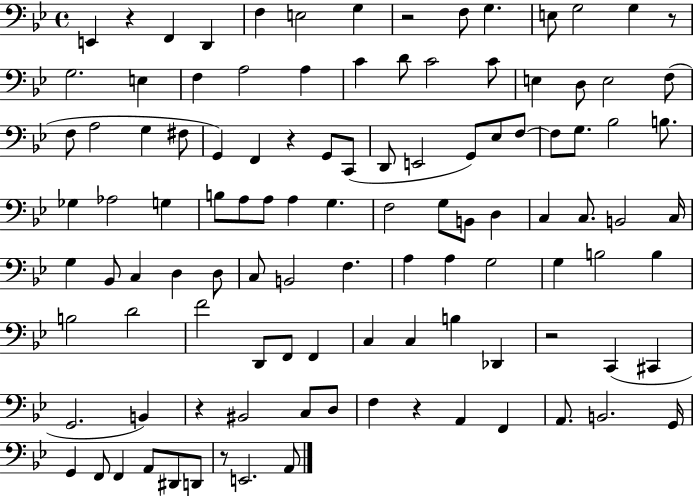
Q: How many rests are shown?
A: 8